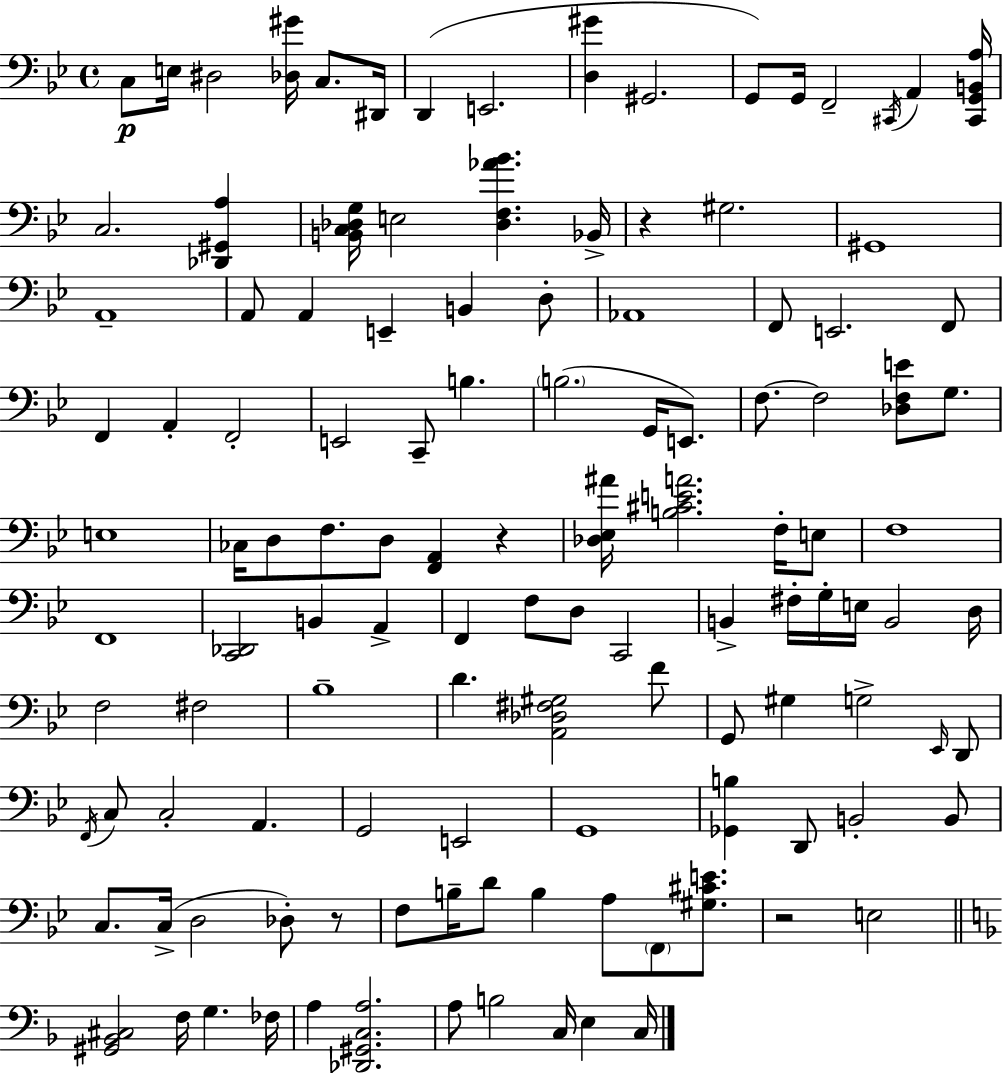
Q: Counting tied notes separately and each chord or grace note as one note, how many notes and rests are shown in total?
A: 121